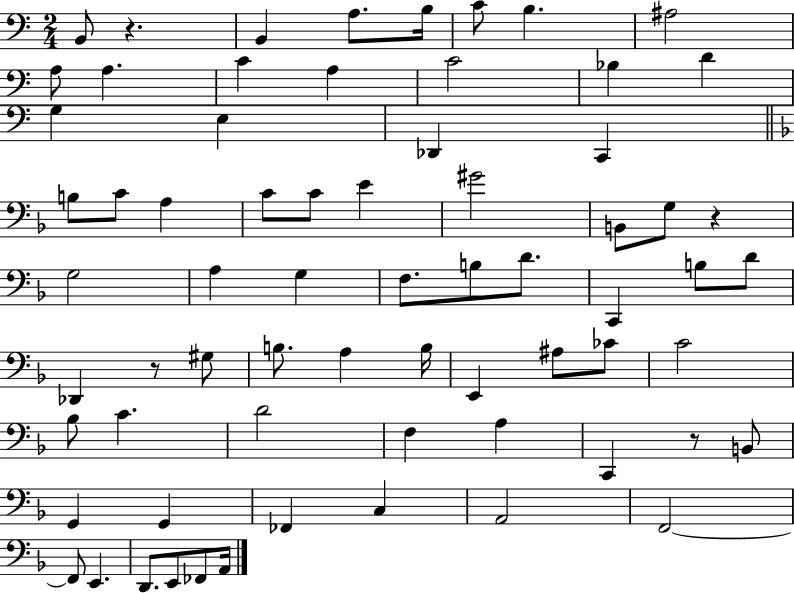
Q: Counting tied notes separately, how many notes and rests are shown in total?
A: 68